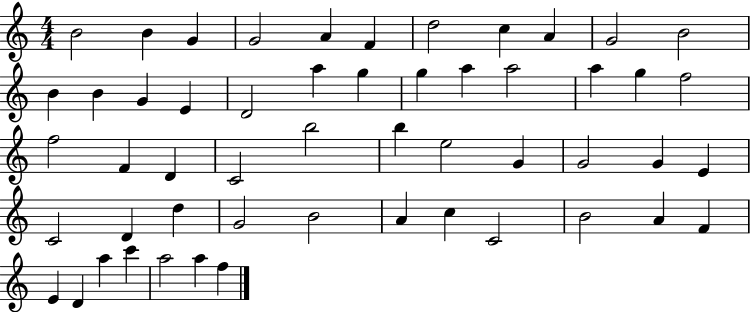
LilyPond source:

{
  \clef treble
  \numericTimeSignature
  \time 4/4
  \key c \major
  b'2 b'4 g'4 | g'2 a'4 f'4 | d''2 c''4 a'4 | g'2 b'2 | \break b'4 b'4 g'4 e'4 | d'2 a''4 g''4 | g''4 a''4 a''2 | a''4 g''4 f''2 | \break f''2 f'4 d'4 | c'2 b''2 | b''4 e''2 g'4 | g'2 g'4 e'4 | \break c'2 d'4 d''4 | g'2 b'2 | a'4 c''4 c'2 | b'2 a'4 f'4 | \break e'4 d'4 a''4 c'''4 | a''2 a''4 f''4 | \bar "|."
}